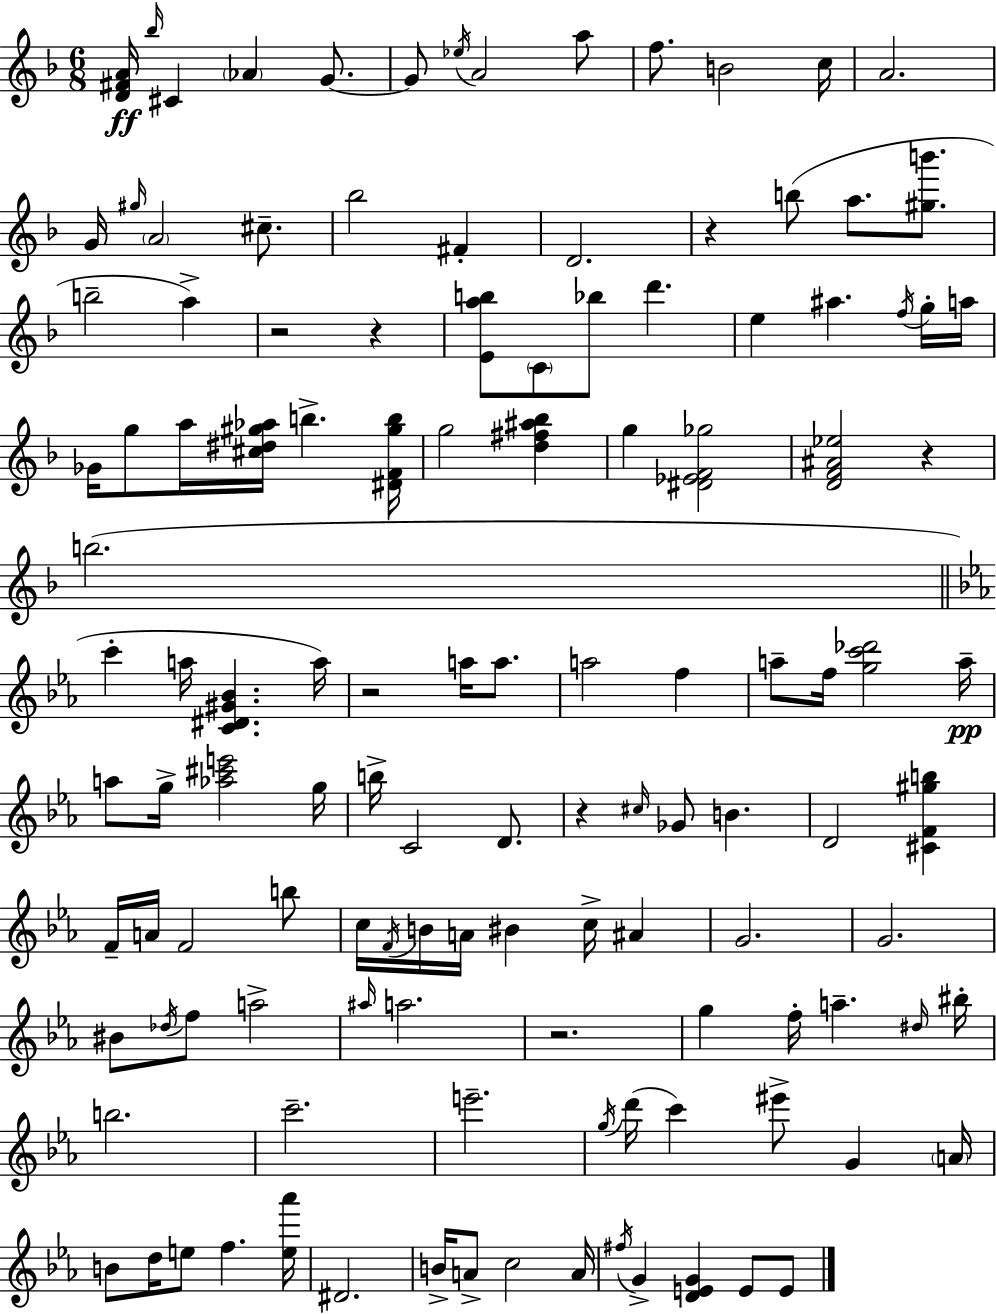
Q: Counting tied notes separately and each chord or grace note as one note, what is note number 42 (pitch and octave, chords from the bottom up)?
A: [D5,F#5,A#5,Bb5]